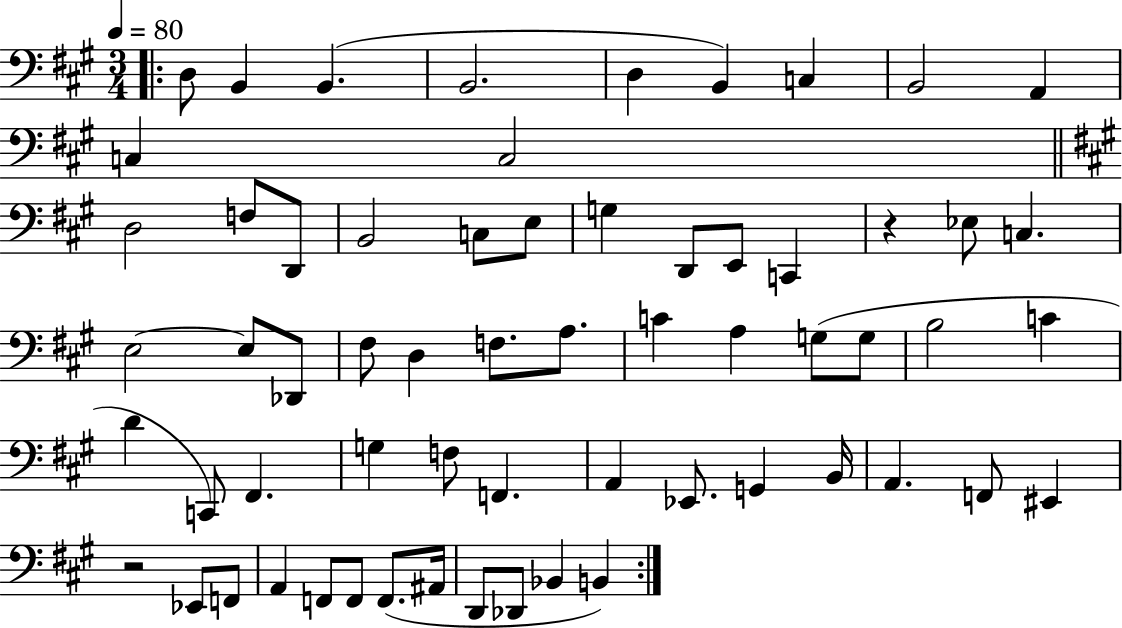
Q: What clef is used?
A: bass